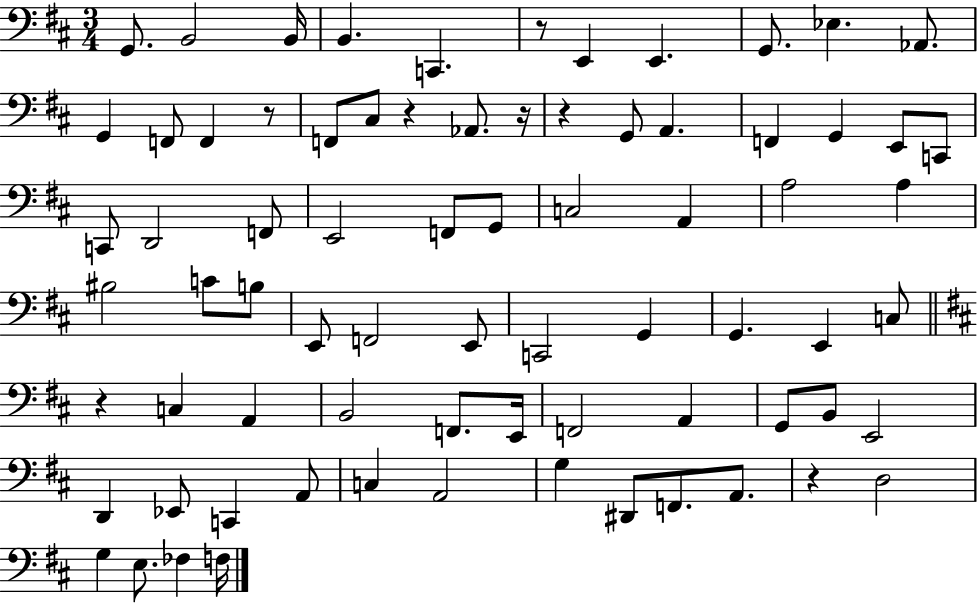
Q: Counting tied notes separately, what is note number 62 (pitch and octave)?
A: F2